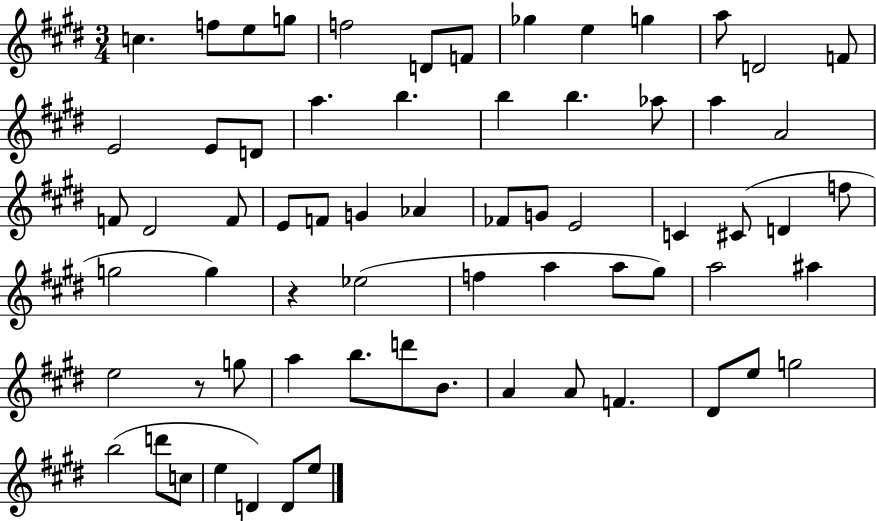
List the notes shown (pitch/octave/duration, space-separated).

C5/q. F5/e E5/e G5/e F5/h D4/e F4/e Gb5/q E5/q G5/q A5/e D4/h F4/e E4/h E4/e D4/e A5/q. B5/q. B5/q B5/q. Ab5/e A5/q A4/h F4/e D#4/h F4/e E4/e F4/e G4/q Ab4/q Fb4/e G4/e E4/h C4/q C#4/e D4/q F5/e G5/h G5/q R/q Eb5/h F5/q A5/q A5/e G#5/e A5/h A#5/q E5/h R/e G5/e A5/q B5/e. D6/e B4/e. A4/q A4/e F4/q. D#4/e E5/e G5/h B5/h D6/e C5/e E5/q D4/q D4/e E5/e